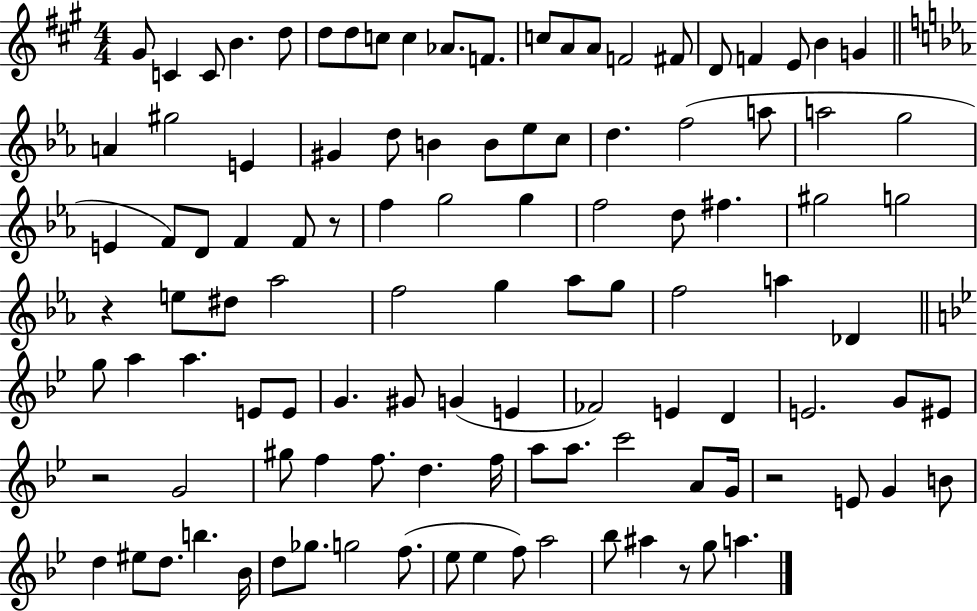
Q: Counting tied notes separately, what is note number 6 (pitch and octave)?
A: D5